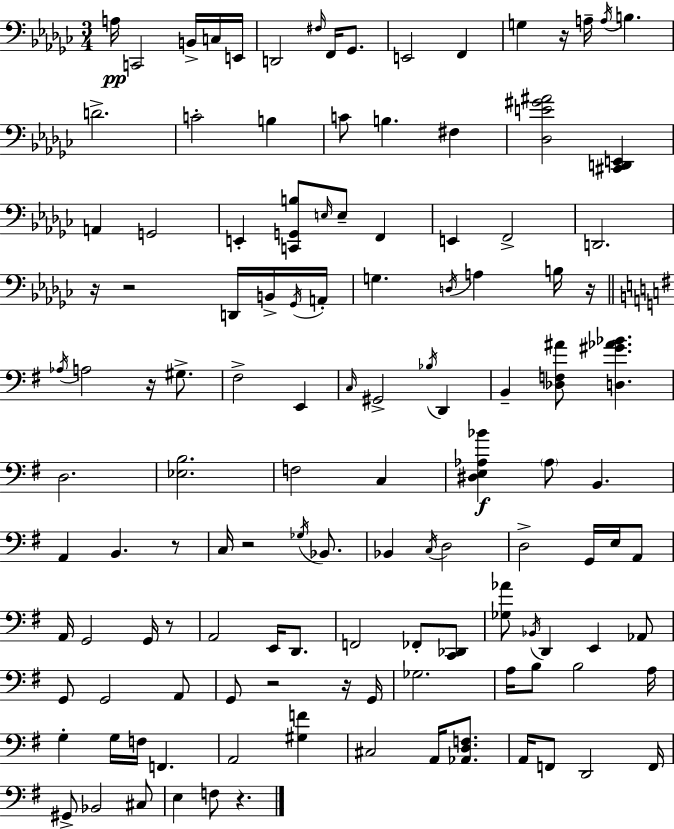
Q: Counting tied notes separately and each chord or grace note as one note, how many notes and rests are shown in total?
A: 125